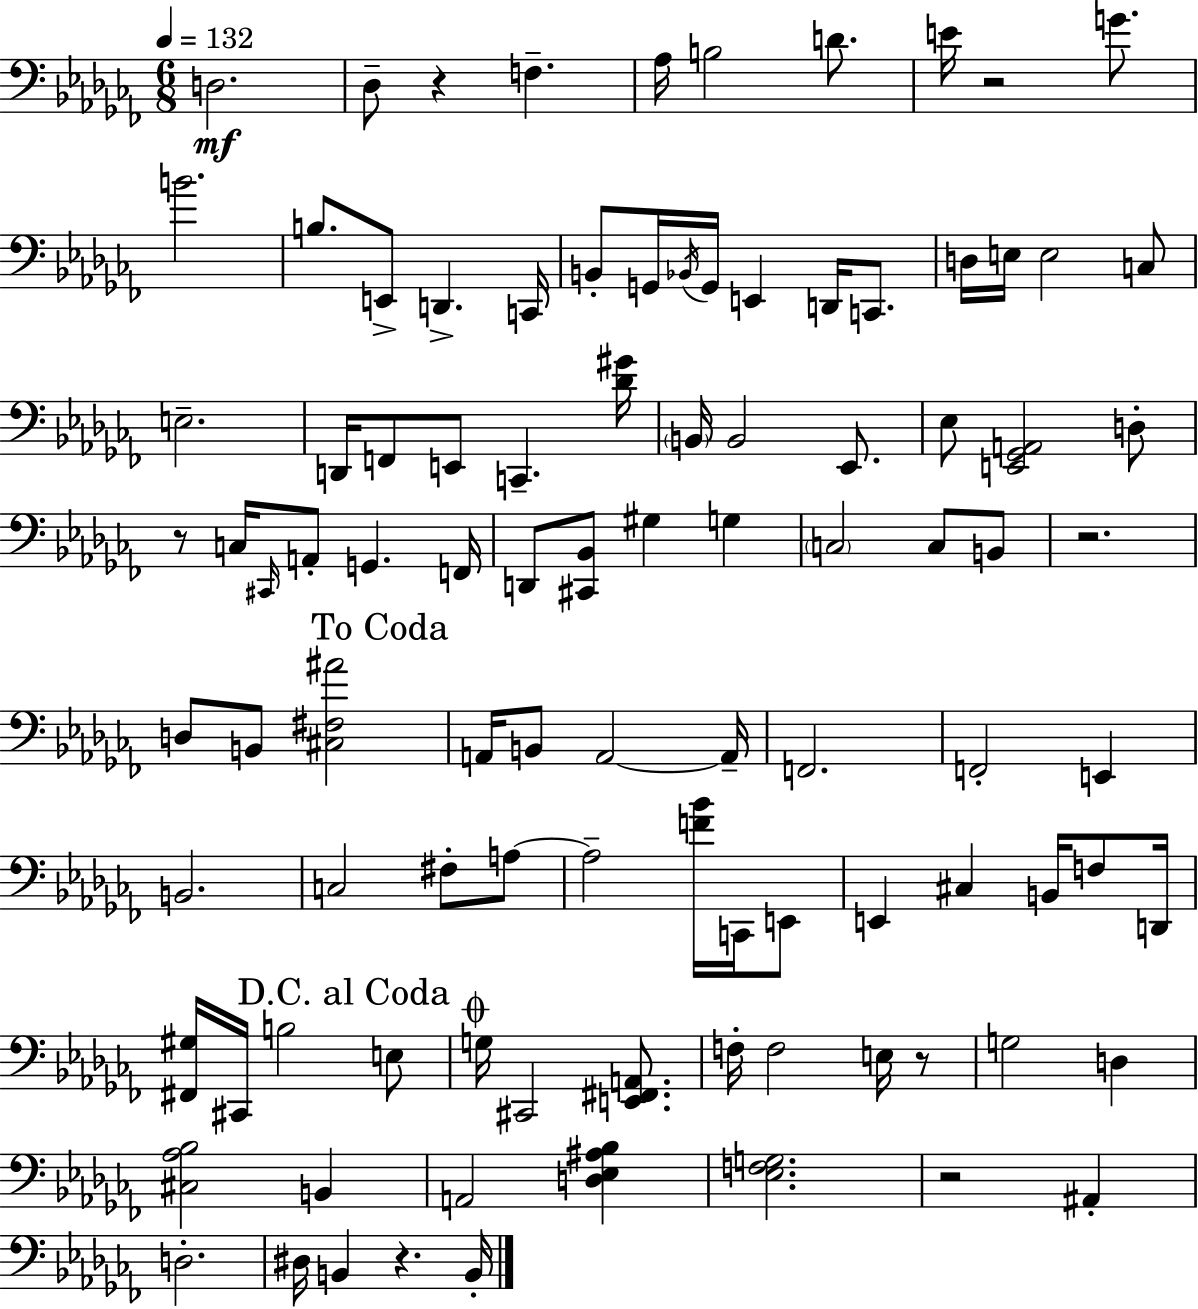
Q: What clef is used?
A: bass